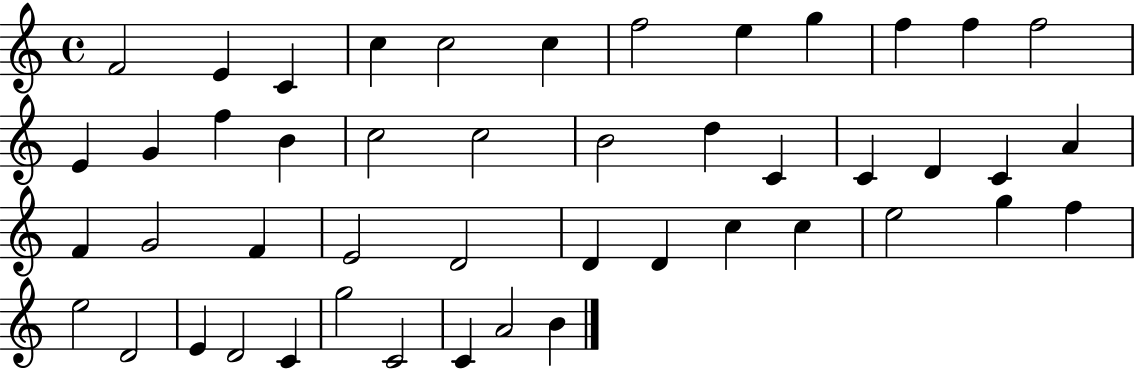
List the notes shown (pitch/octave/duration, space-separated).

F4/h E4/q C4/q C5/q C5/h C5/q F5/h E5/q G5/q F5/q F5/q F5/h E4/q G4/q F5/q B4/q C5/h C5/h B4/h D5/q C4/q C4/q D4/q C4/q A4/q F4/q G4/h F4/q E4/h D4/h D4/q D4/q C5/q C5/q E5/h G5/q F5/q E5/h D4/h E4/q D4/h C4/q G5/h C4/h C4/q A4/h B4/q